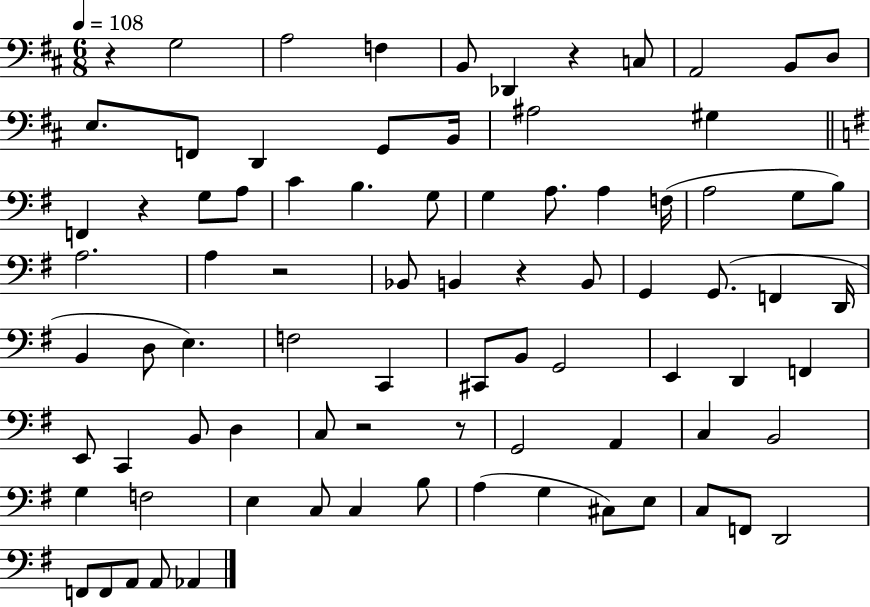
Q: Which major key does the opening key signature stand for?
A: D major